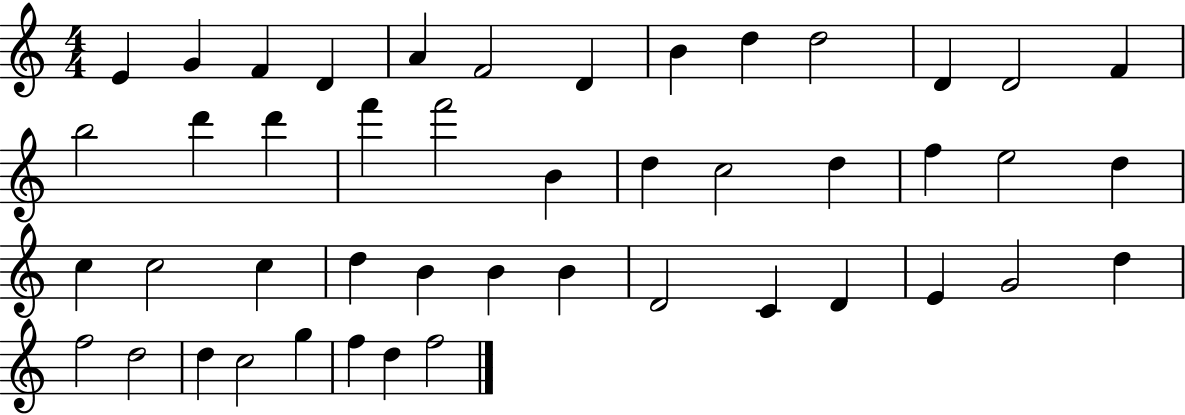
{
  \clef treble
  \numericTimeSignature
  \time 4/4
  \key c \major
  e'4 g'4 f'4 d'4 | a'4 f'2 d'4 | b'4 d''4 d''2 | d'4 d'2 f'4 | \break b''2 d'''4 d'''4 | f'''4 f'''2 b'4 | d''4 c''2 d''4 | f''4 e''2 d''4 | \break c''4 c''2 c''4 | d''4 b'4 b'4 b'4 | d'2 c'4 d'4 | e'4 g'2 d''4 | \break f''2 d''2 | d''4 c''2 g''4 | f''4 d''4 f''2 | \bar "|."
}